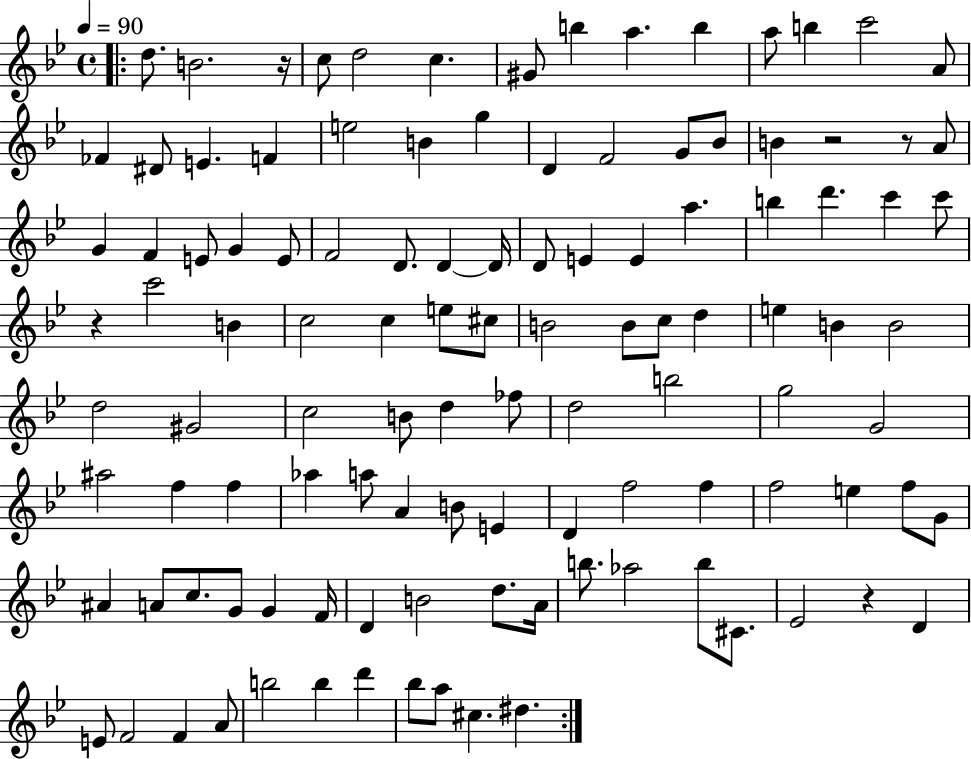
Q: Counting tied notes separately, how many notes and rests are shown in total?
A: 113